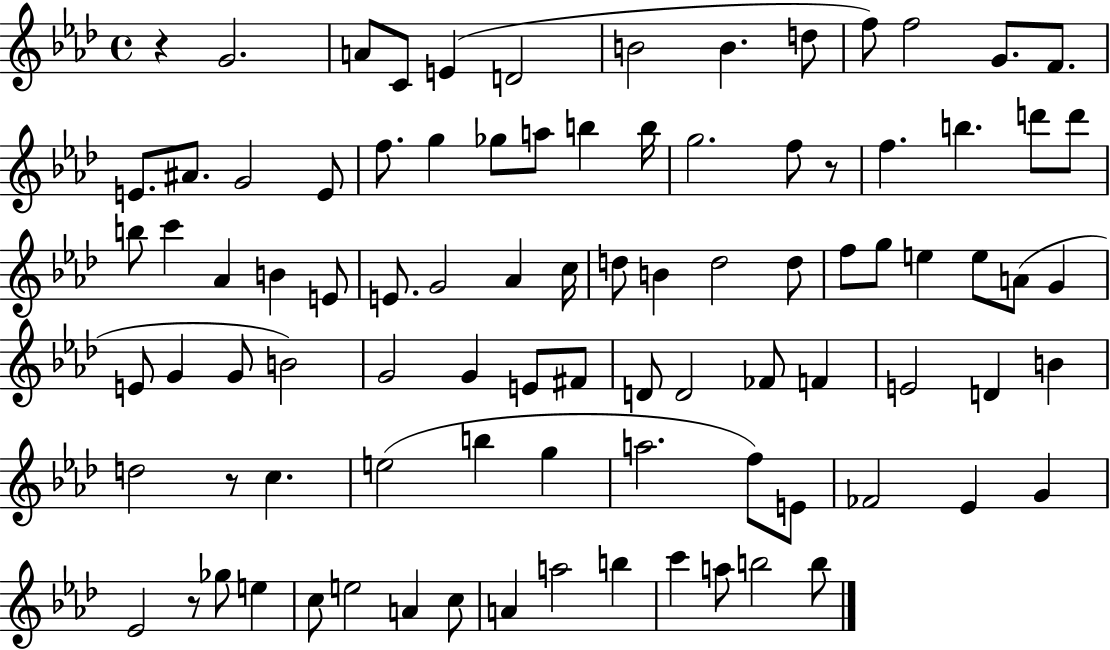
{
  \clef treble
  \time 4/4
  \defaultTimeSignature
  \key aes \major
  r4 g'2. | a'8 c'8 e'4( d'2 | b'2 b'4. d''8 | f''8) f''2 g'8. f'8. | \break e'8. ais'8. g'2 e'8 | f''8. g''4 ges''8 a''8 b''4 b''16 | g''2. f''8 r8 | f''4. b''4. d'''8 d'''8 | \break b''8 c'''4 aes'4 b'4 e'8 | e'8. g'2 aes'4 c''16 | d''8 b'4 d''2 d''8 | f''8 g''8 e''4 e''8 a'8( g'4 | \break e'8 g'4 g'8 b'2) | g'2 g'4 e'8 fis'8 | d'8 d'2 fes'8 f'4 | e'2 d'4 b'4 | \break d''2 r8 c''4. | e''2( b''4 g''4 | a''2. f''8) e'8 | fes'2 ees'4 g'4 | \break ees'2 r8 ges''8 e''4 | c''8 e''2 a'4 c''8 | a'4 a''2 b''4 | c'''4 a''8 b''2 b''8 | \break \bar "|."
}